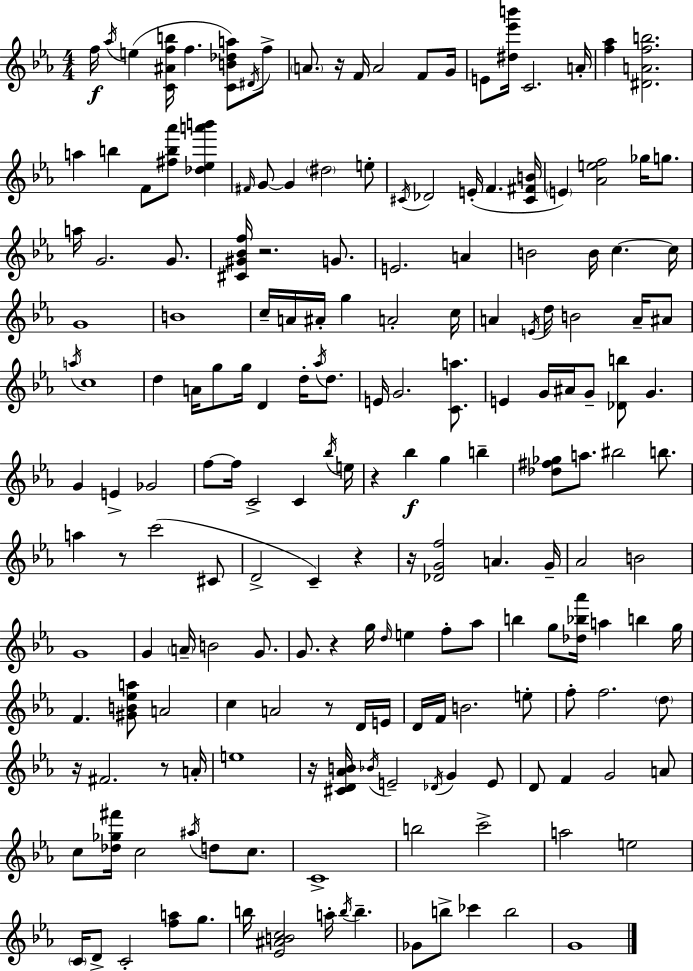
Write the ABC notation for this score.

X:1
T:
M:4/4
L:1/8
K:Eb
!f!f/2 {/a/2} (=e2 [C^Af=b]/2 f3 [C=B_d=a]) {/^D/2} !accent!f | =A3/2 z/2 F/2 =A4 F G/2 | =E [^d_e'=b']/2 C6 .=A/2 | [fa]2 [^D=Af=b]6 |
=a2 =b2 F [^f=b_a'] [_de=a'=b']2 | {^F/2} G- G2 ^d4 .=e | {/^C/2} _D4 (.=E/2 F3 [^C^F=B]/2 | =E2) [A=ef]4 _g/2 =g3/2 |
=a/2 G6 G3/2 | [^C^GBf]/2 z6 =G3/2 | =E6 =A2 | =B4 =B/2 c3- c/2 |
G8 | =B8 | !tenuto!c/2 =A/2 .^A/2 g2 .=A4 c/2 | =A2 {/=E/2} d/2 =B4 !tenuto!=A/2 ^A |
{/=a/2} c8 | d2 =A/2 g g/2 D2 .d/2 {/_a/2} d3/2 | =E/2 G6 [C=a]3/2 | =E2 G/2 ^A/2 !tenuto!G [_D=b] G3 |
G2 !accent!=E2 _G4 | f- f/2 !accent!C4 C2 {/b/2} =e/2 | z2 !f!b2 g2 !tenuto!=b2 | [_d^f_g] =a3/2 ^b4 =b3/2 |
=a2 z (c'4 ^C | !accent!D4 !tenuto!C2) z2 | z/2 [_DGf]4 =A3 !tenuto!G/2 | A4 =B4 |
G8 | G2 !tenuto!=A/2 =B4 G3/2 | G3/2 z2 g/2 {d/2} =e2 .f a | =b2 g [_d_ba']/2 =a2 =b2 g/2 |
F3 [^G=Be=a] =A4 | c2 =A4 z D/2 =E/2 | D/2 F/2 =B6 .=e | .f f6 d |
z/2 ^F6 z .=A/2 | =e8 | z/2 [^CDA=B]/2 {/_B/2} !tenuto!=E4 {/_D/2} G2 =E | D F2 G4 =A |
c [_d_g^f']/2 c4 {/^a/2} =d c3/2 | !accent!C8 | =b4 !accent!c'4 | =a4 =e4 |
C/2 !accent!D .C4 [f=a] g3/2 | =b/2 [E^A=Bc]4 .=a/2 {/=b/2} !tenuto!=b3 | _G !accent!=b _c'2 =b4 | G8 |]